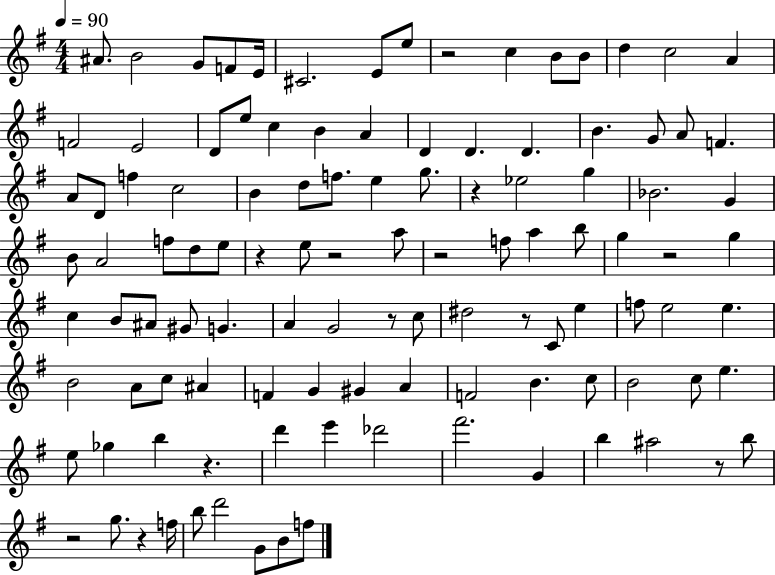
X:1
T:
M:4/4
L:1/8
Q:1/4=90
K:G
^A3/2 B4 G =F E/2 | ^C6 E e | z4 c2 B B | d2 c4 A2 |
=F4 E4 | D e c2 B2 A2 | D2 D3 D3 | B3 G A =F3 |
A D =f2 c4 | B2 d =f3/2 e2 g3/2 | z2 _e4 g2 | _B6 G2 |
B A4 =f d e | z2 e z4 a | z4 =f a2 b | g2 z4 g2 |
c2 B ^A ^G =G3 | A2 G4 z c | ^d4 z C e2 | =f e4 e3 |
B4 A c ^A2 | =F2 G2 ^G2 A2 | =F4 B3 c | B4 c e3 |
e _g2 b2 z3 | d'2 e'2 _d'4 | f'6 G2 | b2 ^a4 z b |
z4 g3/2 z2 =f/2 | b d'4 G B =f |]